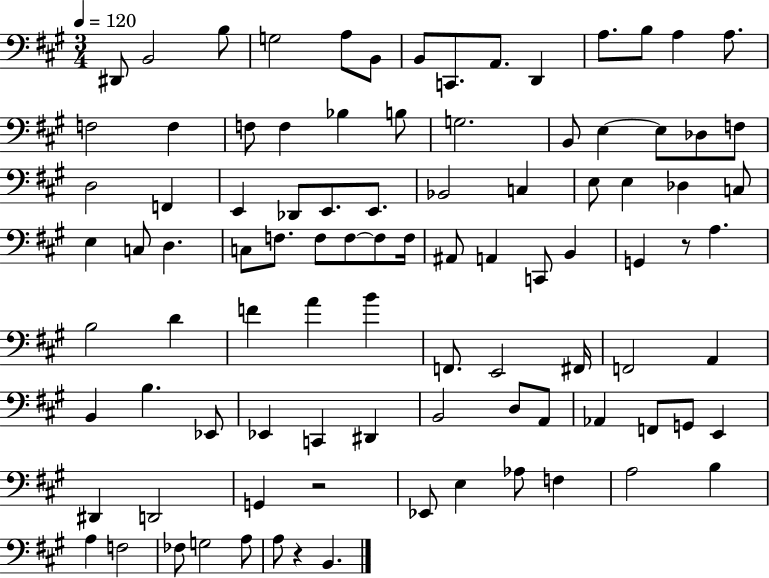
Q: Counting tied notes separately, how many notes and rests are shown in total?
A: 95